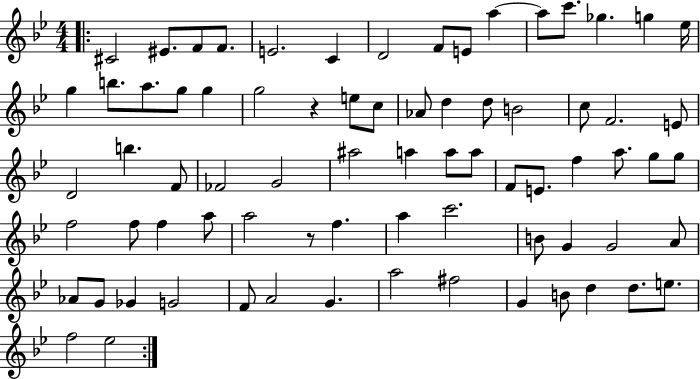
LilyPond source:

{
  \clef treble
  \numericTimeSignature
  \time 4/4
  \key bes \major
  \repeat volta 2 { \bar ".|:" cis'2 eis'8. f'8 f'8. | e'2. c'4 | d'2 f'8 e'8 a''4~ | a''8 c'''8. ges''4. g''4 ees''16 | \break g''4 b''8. a''8. g''8 g''4 | g''2 r4 e''8 c''8 | aes'8 d''4 d''8 b'2 | c''8 f'2. e'8 | \break d'2 b''4. f'8 | fes'2 g'2 | ais''2 a''4 a''8 a''8 | f'8 e'8. f''4 a''8. g''8 g''8 | \break f''2 f''8 f''4 a''8 | a''2 r8 f''4. | a''4 c'''2. | b'8 g'4 g'2 a'8 | \break aes'8 g'8 ges'4 g'2 | f'8 a'2 g'4. | a''2 fis''2 | g'4 b'8 d''4 d''8. e''8. | \break f''2 ees''2 | }
}